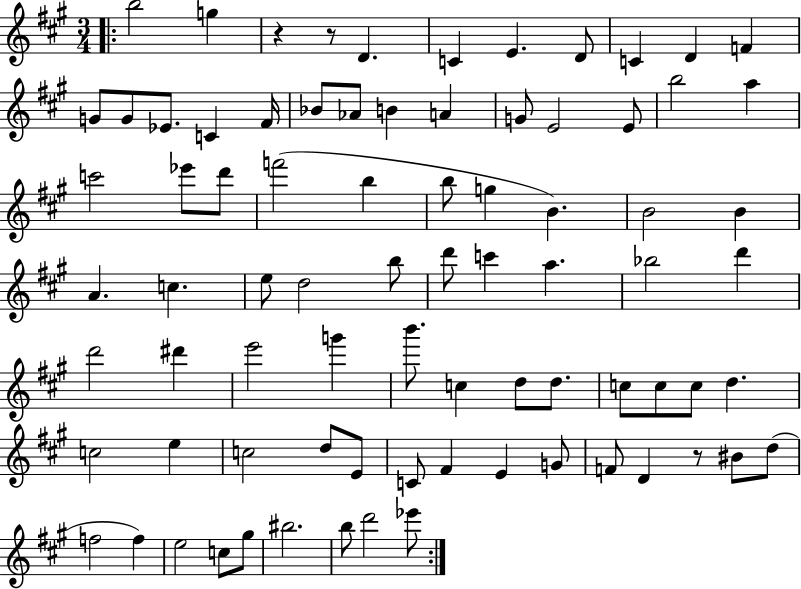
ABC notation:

X:1
T:
M:3/4
L:1/8
K:A
|: b4 =g2 | z2 z D3 | =C2 E3 D | =C2 D2 =F2 |
=G =G _E3/2 =C2 F/2 | _B _A =B2 =A2 | =G E4 E | b4 a2 |
=c'4 _e' d' | (=f'4 b2 | b =g2 B3) | B4 B2 |
A3 =c3 | e d4 b | d' =c'2 a3 | _b4 d'2 |
d'4 ^d'2 | e'4 =g'2 | b'3/2 =c2 d d3/2 | =c =c =c d3 |
=c4 e2 | =c4 d E | =C F2 E2 =G | =F D2 z ^B (d |
=f4 =f2) | e4 =c g | ^b6 | b d'4 _e' :|